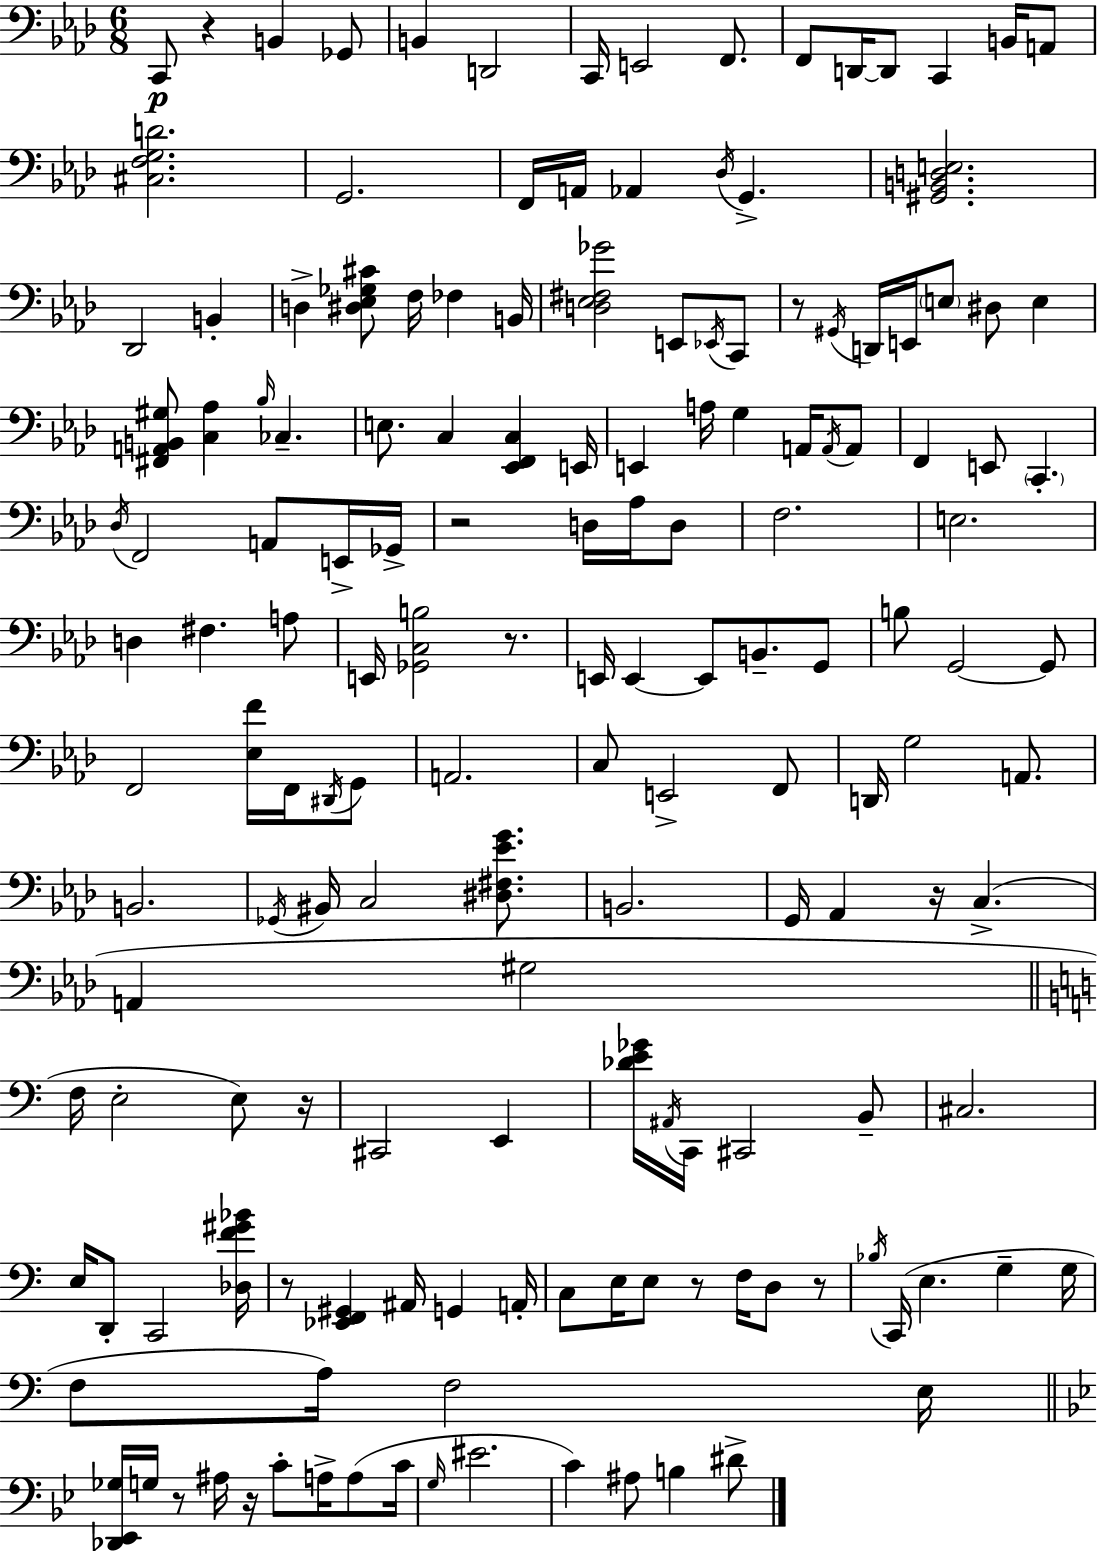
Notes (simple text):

C2/e R/q B2/q Gb2/e B2/q D2/h C2/s E2/h F2/e. F2/e D2/s D2/e C2/q B2/s A2/e [C#3,F3,G3,D4]/h. G2/h. F2/s A2/s Ab2/q {Db3/s} G2/q. [G#2,B2,D3,E3]/h. Db2/h B2/q D3/q [D#3,Eb3,Gb3,C#4]/e F3/s Fb3/q B2/s [D3,Eb3,F#3,Gb4]/h E2/e {Eb2/s} C2/e R/e {G#2/s} D2/s E2/s E3/e D#3/e E3/q [F#2,A2,B2,G#3]/e [C3,Ab3]/q {Bb3/s} Cb3/q. E3/e. C3/q [Eb2,F2,C3]/q E2/s E2/q A3/s G3/q A2/s {A2/s} A2/e F2/q E2/e C2/q. {Db3/s} F2/h A2/e E2/s Gb2/s R/h D3/s Ab3/s D3/e F3/h. E3/h. D3/q F#3/q. A3/e E2/s [Gb2,C3,B3]/h R/e. E2/s E2/q E2/e B2/e. G2/e B3/e G2/h G2/e F2/h [Eb3,F4]/s F2/s {D#2/s} G2/e A2/h. C3/e E2/h F2/e D2/s G3/h A2/e. B2/h. {Gb2/s} B#2/s C3/h [D#3,F#3,Eb4,G4]/e. B2/h. G2/s Ab2/q R/s C3/q. A2/q G#3/h F3/s E3/h E3/e R/s C#2/h E2/q [Db4,E4,Gb4]/s {A#2/s} C2/s C#2/h B2/e C#3/h. E3/s D2/e C2/h [Db3,F4,G#4,Bb4]/s R/e [Eb2,F2,G#2]/q A#2/s G2/q A2/s C3/e E3/s E3/e R/e F3/s D3/e R/e {Bb3/s} C2/s E3/q. G3/q G3/s F3/e A3/s F3/h E3/s [Db2,Eb2,Gb3]/s G3/s R/e A#3/s R/s C4/e A3/s A3/e C4/s {G3/s} E#4/h. C4/q A#3/e B3/q D#4/e